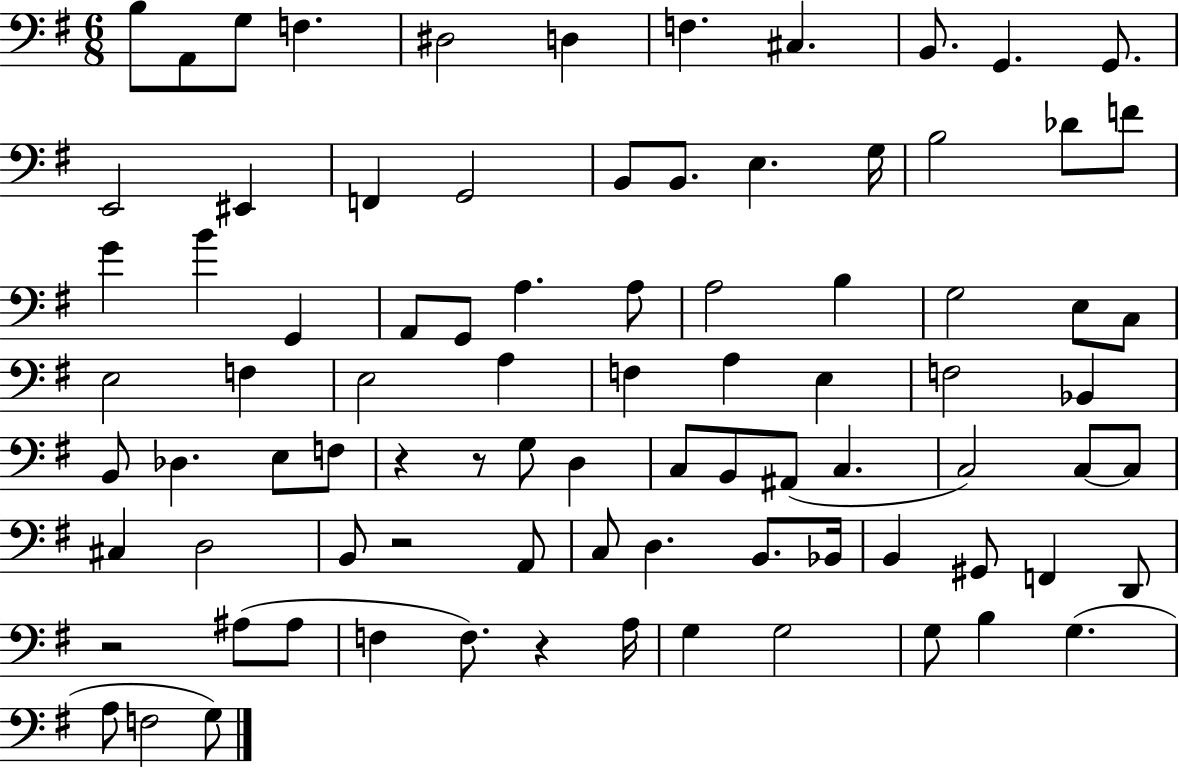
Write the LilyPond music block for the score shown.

{
  \clef bass
  \numericTimeSignature
  \time 6/8
  \key g \major
  b8 a,8 g8 f4. | dis2 d4 | f4. cis4. | b,8. g,4. g,8. | \break e,2 eis,4 | f,4 g,2 | b,8 b,8. e4. g16 | b2 des'8 f'8 | \break g'4 b'4 g,4 | a,8 g,8 a4. a8 | a2 b4 | g2 e8 c8 | \break e2 f4 | e2 a4 | f4 a4 e4 | f2 bes,4 | \break b,8 des4. e8 f8 | r4 r8 g8 d4 | c8 b,8 ais,8( c4. | c2) c8~ c8 | \break cis4 d2 | b,8 r2 a,8 | c8 d4. b,8. bes,16 | b,4 gis,8 f,4 d,8 | \break r2 ais8( ais8 | f4 f8.) r4 a16 | g4 g2 | g8 b4 g4.( | \break a8 f2 g8) | \bar "|."
}